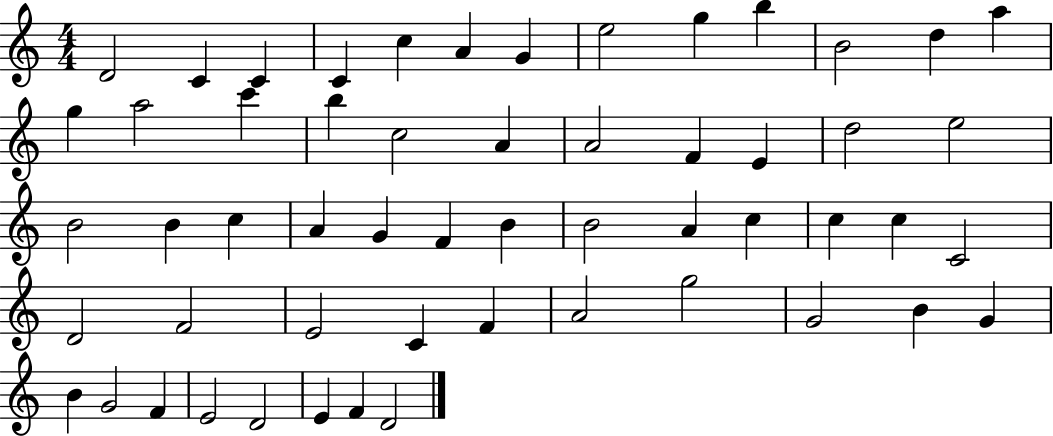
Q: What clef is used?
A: treble